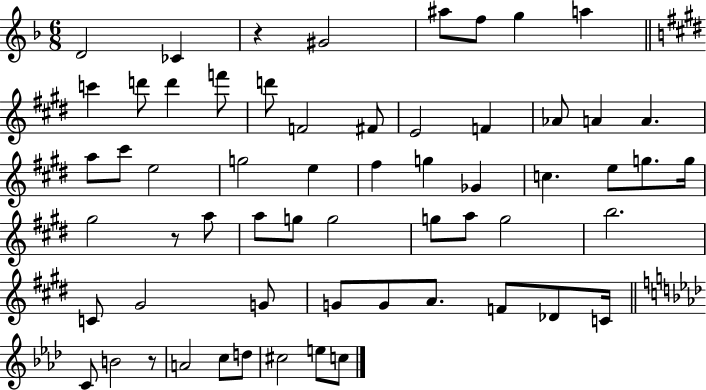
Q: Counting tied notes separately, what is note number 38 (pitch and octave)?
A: A5